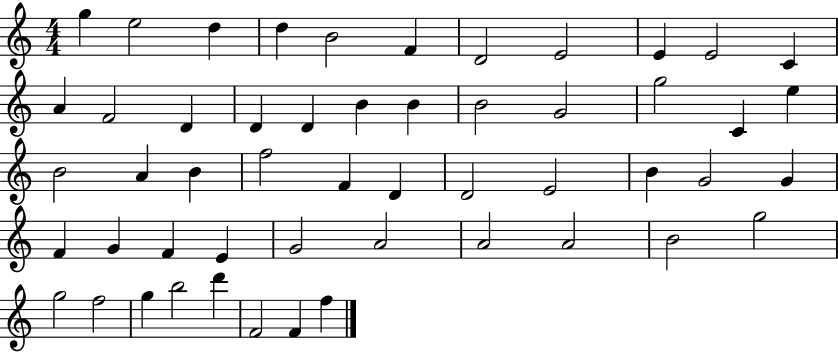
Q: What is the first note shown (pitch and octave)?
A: G5